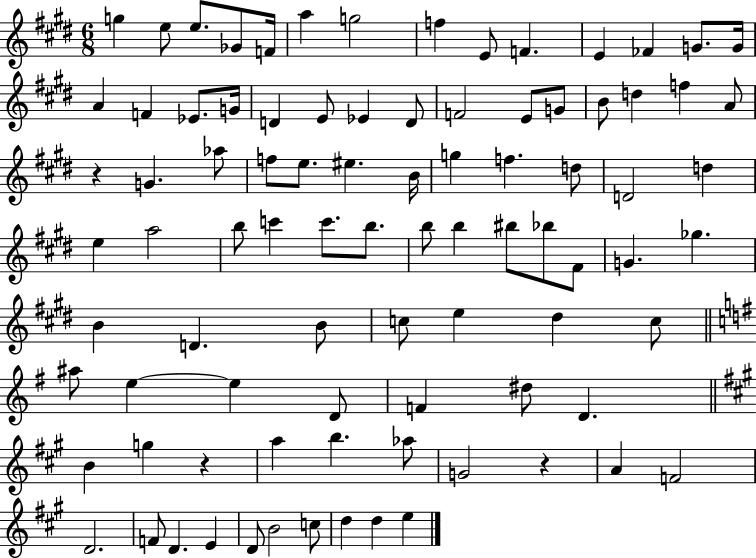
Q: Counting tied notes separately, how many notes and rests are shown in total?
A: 88